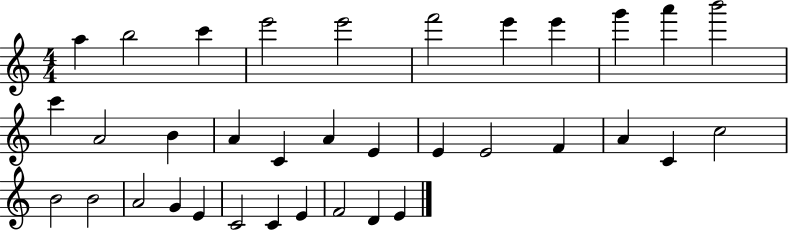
A5/q B5/h C6/q E6/h E6/h F6/h E6/q E6/q G6/q A6/q B6/h C6/q A4/h B4/q A4/q C4/q A4/q E4/q E4/q E4/h F4/q A4/q C4/q C5/h B4/h B4/h A4/h G4/q E4/q C4/h C4/q E4/q F4/h D4/q E4/q